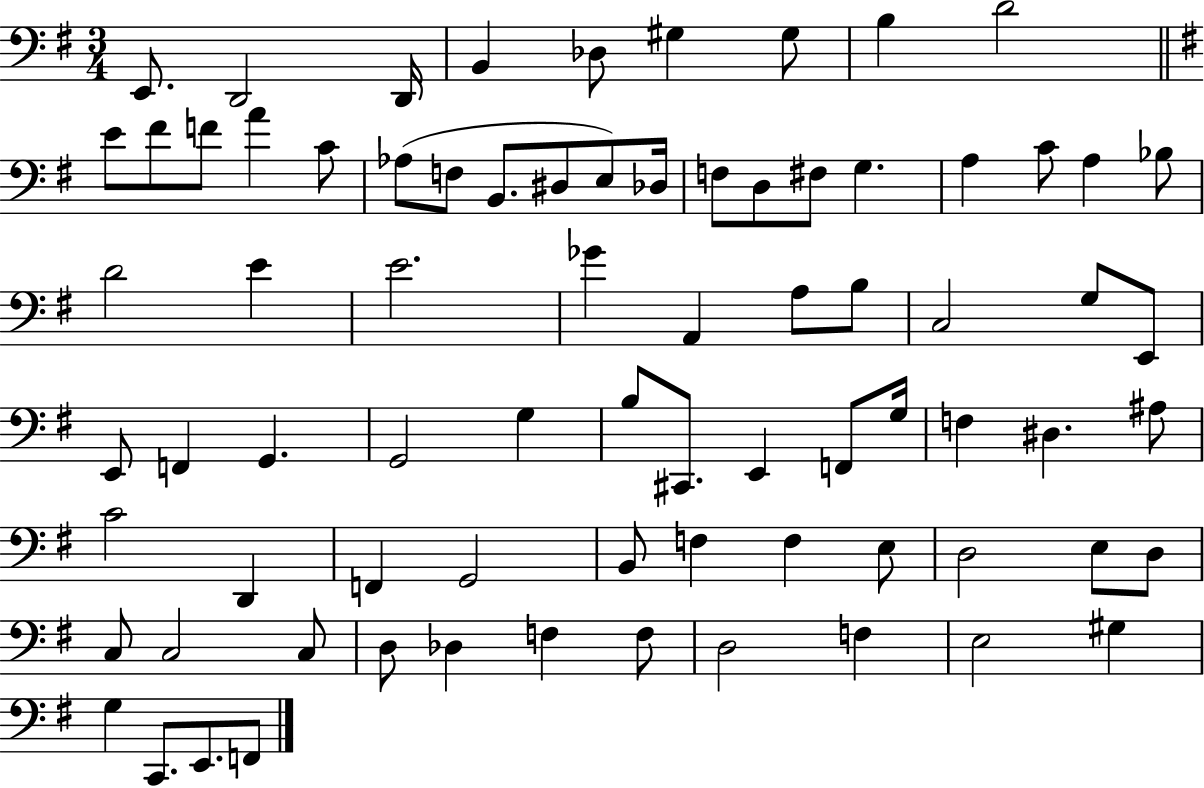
{
  \clef bass
  \numericTimeSignature
  \time 3/4
  \key g \major
  e,8. d,2 d,16 | b,4 des8 gis4 gis8 | b4 d'2 | \bar "||" \break \key g \major e'8 fis'8 f'8 a'4 c'8 | aes8( f8 b,8. dis8 e8) des16 | f8 d8 fis8 g4. | a4 c'8 a4 bes8 | \break d'2 e'4 | e'2. | ges'4 a,4 a8 b8 | c2 g8 e,8 | \break e,8 f,4 g,4. | g,2 g4 | b8 cis,8. e,4 f,8 g16 | f4 dis4. ais8 | \break c'2 d,4 | f,4 g,2 | b,8 f4 f4 e8 | d2 e8 d8 | \break c8 c2 c8 | d8 des4 f4 f8 | d2 f4 | e2 gis4 | \break g4 c,8. e,8. f,8 | \bar "|."
}